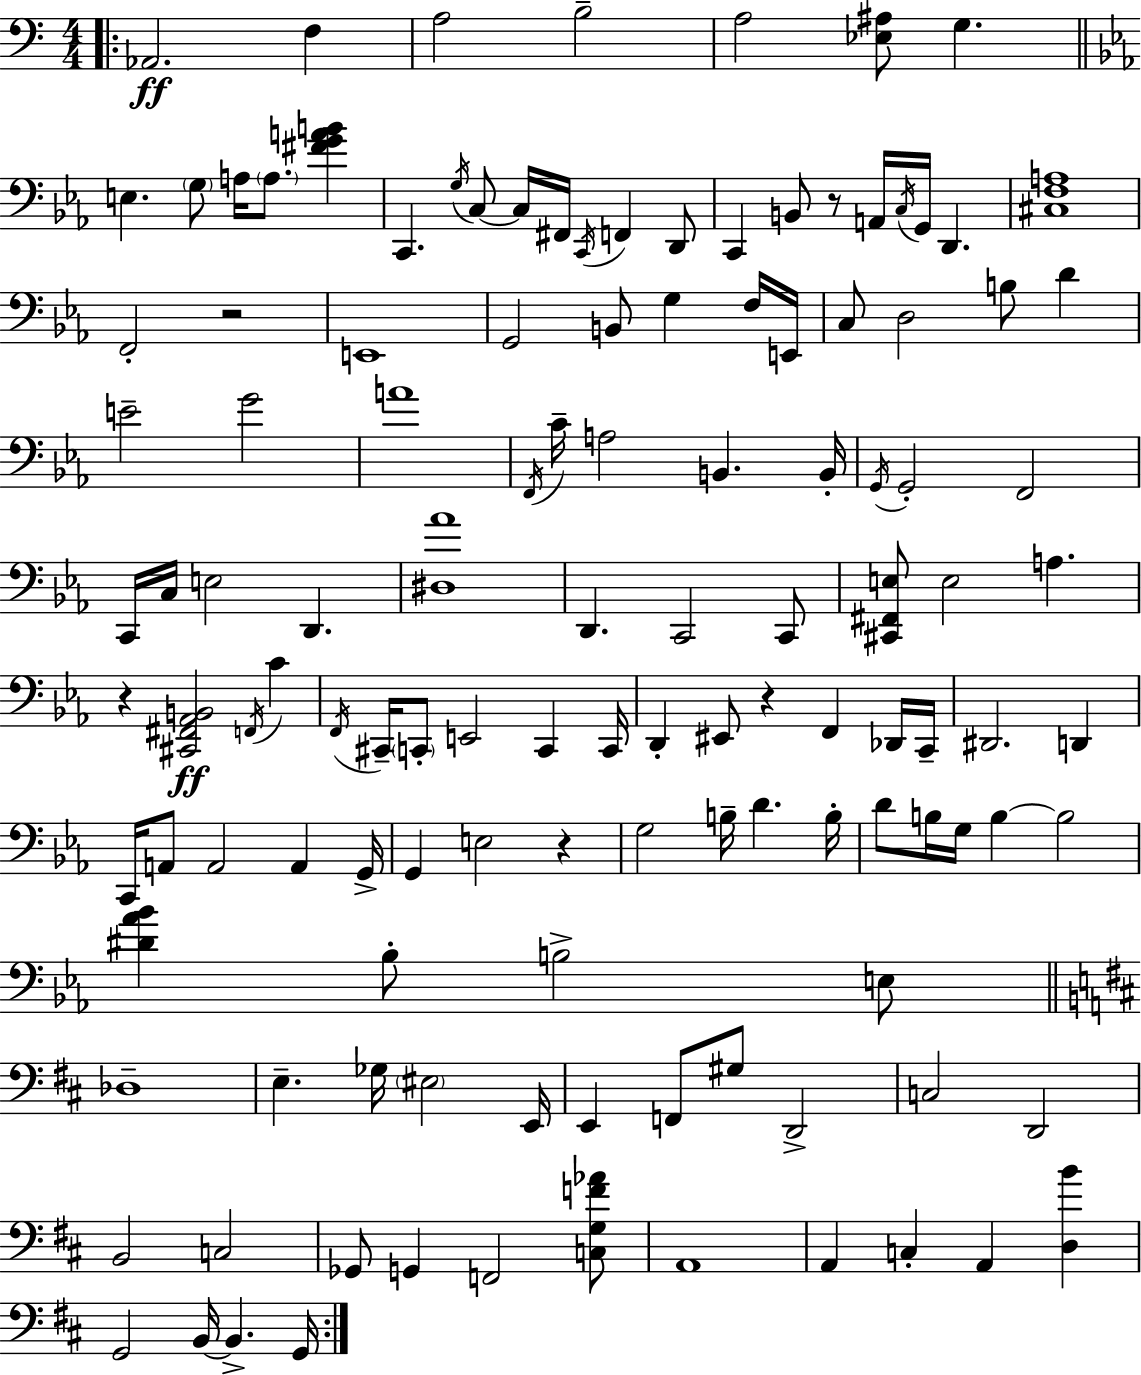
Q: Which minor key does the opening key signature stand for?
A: A minor